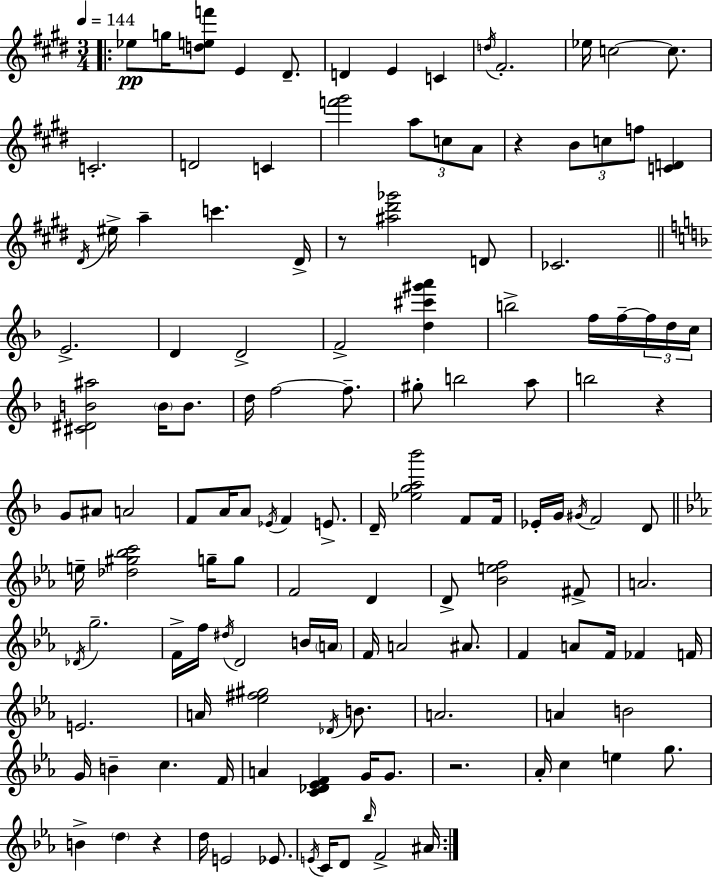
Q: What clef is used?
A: treble